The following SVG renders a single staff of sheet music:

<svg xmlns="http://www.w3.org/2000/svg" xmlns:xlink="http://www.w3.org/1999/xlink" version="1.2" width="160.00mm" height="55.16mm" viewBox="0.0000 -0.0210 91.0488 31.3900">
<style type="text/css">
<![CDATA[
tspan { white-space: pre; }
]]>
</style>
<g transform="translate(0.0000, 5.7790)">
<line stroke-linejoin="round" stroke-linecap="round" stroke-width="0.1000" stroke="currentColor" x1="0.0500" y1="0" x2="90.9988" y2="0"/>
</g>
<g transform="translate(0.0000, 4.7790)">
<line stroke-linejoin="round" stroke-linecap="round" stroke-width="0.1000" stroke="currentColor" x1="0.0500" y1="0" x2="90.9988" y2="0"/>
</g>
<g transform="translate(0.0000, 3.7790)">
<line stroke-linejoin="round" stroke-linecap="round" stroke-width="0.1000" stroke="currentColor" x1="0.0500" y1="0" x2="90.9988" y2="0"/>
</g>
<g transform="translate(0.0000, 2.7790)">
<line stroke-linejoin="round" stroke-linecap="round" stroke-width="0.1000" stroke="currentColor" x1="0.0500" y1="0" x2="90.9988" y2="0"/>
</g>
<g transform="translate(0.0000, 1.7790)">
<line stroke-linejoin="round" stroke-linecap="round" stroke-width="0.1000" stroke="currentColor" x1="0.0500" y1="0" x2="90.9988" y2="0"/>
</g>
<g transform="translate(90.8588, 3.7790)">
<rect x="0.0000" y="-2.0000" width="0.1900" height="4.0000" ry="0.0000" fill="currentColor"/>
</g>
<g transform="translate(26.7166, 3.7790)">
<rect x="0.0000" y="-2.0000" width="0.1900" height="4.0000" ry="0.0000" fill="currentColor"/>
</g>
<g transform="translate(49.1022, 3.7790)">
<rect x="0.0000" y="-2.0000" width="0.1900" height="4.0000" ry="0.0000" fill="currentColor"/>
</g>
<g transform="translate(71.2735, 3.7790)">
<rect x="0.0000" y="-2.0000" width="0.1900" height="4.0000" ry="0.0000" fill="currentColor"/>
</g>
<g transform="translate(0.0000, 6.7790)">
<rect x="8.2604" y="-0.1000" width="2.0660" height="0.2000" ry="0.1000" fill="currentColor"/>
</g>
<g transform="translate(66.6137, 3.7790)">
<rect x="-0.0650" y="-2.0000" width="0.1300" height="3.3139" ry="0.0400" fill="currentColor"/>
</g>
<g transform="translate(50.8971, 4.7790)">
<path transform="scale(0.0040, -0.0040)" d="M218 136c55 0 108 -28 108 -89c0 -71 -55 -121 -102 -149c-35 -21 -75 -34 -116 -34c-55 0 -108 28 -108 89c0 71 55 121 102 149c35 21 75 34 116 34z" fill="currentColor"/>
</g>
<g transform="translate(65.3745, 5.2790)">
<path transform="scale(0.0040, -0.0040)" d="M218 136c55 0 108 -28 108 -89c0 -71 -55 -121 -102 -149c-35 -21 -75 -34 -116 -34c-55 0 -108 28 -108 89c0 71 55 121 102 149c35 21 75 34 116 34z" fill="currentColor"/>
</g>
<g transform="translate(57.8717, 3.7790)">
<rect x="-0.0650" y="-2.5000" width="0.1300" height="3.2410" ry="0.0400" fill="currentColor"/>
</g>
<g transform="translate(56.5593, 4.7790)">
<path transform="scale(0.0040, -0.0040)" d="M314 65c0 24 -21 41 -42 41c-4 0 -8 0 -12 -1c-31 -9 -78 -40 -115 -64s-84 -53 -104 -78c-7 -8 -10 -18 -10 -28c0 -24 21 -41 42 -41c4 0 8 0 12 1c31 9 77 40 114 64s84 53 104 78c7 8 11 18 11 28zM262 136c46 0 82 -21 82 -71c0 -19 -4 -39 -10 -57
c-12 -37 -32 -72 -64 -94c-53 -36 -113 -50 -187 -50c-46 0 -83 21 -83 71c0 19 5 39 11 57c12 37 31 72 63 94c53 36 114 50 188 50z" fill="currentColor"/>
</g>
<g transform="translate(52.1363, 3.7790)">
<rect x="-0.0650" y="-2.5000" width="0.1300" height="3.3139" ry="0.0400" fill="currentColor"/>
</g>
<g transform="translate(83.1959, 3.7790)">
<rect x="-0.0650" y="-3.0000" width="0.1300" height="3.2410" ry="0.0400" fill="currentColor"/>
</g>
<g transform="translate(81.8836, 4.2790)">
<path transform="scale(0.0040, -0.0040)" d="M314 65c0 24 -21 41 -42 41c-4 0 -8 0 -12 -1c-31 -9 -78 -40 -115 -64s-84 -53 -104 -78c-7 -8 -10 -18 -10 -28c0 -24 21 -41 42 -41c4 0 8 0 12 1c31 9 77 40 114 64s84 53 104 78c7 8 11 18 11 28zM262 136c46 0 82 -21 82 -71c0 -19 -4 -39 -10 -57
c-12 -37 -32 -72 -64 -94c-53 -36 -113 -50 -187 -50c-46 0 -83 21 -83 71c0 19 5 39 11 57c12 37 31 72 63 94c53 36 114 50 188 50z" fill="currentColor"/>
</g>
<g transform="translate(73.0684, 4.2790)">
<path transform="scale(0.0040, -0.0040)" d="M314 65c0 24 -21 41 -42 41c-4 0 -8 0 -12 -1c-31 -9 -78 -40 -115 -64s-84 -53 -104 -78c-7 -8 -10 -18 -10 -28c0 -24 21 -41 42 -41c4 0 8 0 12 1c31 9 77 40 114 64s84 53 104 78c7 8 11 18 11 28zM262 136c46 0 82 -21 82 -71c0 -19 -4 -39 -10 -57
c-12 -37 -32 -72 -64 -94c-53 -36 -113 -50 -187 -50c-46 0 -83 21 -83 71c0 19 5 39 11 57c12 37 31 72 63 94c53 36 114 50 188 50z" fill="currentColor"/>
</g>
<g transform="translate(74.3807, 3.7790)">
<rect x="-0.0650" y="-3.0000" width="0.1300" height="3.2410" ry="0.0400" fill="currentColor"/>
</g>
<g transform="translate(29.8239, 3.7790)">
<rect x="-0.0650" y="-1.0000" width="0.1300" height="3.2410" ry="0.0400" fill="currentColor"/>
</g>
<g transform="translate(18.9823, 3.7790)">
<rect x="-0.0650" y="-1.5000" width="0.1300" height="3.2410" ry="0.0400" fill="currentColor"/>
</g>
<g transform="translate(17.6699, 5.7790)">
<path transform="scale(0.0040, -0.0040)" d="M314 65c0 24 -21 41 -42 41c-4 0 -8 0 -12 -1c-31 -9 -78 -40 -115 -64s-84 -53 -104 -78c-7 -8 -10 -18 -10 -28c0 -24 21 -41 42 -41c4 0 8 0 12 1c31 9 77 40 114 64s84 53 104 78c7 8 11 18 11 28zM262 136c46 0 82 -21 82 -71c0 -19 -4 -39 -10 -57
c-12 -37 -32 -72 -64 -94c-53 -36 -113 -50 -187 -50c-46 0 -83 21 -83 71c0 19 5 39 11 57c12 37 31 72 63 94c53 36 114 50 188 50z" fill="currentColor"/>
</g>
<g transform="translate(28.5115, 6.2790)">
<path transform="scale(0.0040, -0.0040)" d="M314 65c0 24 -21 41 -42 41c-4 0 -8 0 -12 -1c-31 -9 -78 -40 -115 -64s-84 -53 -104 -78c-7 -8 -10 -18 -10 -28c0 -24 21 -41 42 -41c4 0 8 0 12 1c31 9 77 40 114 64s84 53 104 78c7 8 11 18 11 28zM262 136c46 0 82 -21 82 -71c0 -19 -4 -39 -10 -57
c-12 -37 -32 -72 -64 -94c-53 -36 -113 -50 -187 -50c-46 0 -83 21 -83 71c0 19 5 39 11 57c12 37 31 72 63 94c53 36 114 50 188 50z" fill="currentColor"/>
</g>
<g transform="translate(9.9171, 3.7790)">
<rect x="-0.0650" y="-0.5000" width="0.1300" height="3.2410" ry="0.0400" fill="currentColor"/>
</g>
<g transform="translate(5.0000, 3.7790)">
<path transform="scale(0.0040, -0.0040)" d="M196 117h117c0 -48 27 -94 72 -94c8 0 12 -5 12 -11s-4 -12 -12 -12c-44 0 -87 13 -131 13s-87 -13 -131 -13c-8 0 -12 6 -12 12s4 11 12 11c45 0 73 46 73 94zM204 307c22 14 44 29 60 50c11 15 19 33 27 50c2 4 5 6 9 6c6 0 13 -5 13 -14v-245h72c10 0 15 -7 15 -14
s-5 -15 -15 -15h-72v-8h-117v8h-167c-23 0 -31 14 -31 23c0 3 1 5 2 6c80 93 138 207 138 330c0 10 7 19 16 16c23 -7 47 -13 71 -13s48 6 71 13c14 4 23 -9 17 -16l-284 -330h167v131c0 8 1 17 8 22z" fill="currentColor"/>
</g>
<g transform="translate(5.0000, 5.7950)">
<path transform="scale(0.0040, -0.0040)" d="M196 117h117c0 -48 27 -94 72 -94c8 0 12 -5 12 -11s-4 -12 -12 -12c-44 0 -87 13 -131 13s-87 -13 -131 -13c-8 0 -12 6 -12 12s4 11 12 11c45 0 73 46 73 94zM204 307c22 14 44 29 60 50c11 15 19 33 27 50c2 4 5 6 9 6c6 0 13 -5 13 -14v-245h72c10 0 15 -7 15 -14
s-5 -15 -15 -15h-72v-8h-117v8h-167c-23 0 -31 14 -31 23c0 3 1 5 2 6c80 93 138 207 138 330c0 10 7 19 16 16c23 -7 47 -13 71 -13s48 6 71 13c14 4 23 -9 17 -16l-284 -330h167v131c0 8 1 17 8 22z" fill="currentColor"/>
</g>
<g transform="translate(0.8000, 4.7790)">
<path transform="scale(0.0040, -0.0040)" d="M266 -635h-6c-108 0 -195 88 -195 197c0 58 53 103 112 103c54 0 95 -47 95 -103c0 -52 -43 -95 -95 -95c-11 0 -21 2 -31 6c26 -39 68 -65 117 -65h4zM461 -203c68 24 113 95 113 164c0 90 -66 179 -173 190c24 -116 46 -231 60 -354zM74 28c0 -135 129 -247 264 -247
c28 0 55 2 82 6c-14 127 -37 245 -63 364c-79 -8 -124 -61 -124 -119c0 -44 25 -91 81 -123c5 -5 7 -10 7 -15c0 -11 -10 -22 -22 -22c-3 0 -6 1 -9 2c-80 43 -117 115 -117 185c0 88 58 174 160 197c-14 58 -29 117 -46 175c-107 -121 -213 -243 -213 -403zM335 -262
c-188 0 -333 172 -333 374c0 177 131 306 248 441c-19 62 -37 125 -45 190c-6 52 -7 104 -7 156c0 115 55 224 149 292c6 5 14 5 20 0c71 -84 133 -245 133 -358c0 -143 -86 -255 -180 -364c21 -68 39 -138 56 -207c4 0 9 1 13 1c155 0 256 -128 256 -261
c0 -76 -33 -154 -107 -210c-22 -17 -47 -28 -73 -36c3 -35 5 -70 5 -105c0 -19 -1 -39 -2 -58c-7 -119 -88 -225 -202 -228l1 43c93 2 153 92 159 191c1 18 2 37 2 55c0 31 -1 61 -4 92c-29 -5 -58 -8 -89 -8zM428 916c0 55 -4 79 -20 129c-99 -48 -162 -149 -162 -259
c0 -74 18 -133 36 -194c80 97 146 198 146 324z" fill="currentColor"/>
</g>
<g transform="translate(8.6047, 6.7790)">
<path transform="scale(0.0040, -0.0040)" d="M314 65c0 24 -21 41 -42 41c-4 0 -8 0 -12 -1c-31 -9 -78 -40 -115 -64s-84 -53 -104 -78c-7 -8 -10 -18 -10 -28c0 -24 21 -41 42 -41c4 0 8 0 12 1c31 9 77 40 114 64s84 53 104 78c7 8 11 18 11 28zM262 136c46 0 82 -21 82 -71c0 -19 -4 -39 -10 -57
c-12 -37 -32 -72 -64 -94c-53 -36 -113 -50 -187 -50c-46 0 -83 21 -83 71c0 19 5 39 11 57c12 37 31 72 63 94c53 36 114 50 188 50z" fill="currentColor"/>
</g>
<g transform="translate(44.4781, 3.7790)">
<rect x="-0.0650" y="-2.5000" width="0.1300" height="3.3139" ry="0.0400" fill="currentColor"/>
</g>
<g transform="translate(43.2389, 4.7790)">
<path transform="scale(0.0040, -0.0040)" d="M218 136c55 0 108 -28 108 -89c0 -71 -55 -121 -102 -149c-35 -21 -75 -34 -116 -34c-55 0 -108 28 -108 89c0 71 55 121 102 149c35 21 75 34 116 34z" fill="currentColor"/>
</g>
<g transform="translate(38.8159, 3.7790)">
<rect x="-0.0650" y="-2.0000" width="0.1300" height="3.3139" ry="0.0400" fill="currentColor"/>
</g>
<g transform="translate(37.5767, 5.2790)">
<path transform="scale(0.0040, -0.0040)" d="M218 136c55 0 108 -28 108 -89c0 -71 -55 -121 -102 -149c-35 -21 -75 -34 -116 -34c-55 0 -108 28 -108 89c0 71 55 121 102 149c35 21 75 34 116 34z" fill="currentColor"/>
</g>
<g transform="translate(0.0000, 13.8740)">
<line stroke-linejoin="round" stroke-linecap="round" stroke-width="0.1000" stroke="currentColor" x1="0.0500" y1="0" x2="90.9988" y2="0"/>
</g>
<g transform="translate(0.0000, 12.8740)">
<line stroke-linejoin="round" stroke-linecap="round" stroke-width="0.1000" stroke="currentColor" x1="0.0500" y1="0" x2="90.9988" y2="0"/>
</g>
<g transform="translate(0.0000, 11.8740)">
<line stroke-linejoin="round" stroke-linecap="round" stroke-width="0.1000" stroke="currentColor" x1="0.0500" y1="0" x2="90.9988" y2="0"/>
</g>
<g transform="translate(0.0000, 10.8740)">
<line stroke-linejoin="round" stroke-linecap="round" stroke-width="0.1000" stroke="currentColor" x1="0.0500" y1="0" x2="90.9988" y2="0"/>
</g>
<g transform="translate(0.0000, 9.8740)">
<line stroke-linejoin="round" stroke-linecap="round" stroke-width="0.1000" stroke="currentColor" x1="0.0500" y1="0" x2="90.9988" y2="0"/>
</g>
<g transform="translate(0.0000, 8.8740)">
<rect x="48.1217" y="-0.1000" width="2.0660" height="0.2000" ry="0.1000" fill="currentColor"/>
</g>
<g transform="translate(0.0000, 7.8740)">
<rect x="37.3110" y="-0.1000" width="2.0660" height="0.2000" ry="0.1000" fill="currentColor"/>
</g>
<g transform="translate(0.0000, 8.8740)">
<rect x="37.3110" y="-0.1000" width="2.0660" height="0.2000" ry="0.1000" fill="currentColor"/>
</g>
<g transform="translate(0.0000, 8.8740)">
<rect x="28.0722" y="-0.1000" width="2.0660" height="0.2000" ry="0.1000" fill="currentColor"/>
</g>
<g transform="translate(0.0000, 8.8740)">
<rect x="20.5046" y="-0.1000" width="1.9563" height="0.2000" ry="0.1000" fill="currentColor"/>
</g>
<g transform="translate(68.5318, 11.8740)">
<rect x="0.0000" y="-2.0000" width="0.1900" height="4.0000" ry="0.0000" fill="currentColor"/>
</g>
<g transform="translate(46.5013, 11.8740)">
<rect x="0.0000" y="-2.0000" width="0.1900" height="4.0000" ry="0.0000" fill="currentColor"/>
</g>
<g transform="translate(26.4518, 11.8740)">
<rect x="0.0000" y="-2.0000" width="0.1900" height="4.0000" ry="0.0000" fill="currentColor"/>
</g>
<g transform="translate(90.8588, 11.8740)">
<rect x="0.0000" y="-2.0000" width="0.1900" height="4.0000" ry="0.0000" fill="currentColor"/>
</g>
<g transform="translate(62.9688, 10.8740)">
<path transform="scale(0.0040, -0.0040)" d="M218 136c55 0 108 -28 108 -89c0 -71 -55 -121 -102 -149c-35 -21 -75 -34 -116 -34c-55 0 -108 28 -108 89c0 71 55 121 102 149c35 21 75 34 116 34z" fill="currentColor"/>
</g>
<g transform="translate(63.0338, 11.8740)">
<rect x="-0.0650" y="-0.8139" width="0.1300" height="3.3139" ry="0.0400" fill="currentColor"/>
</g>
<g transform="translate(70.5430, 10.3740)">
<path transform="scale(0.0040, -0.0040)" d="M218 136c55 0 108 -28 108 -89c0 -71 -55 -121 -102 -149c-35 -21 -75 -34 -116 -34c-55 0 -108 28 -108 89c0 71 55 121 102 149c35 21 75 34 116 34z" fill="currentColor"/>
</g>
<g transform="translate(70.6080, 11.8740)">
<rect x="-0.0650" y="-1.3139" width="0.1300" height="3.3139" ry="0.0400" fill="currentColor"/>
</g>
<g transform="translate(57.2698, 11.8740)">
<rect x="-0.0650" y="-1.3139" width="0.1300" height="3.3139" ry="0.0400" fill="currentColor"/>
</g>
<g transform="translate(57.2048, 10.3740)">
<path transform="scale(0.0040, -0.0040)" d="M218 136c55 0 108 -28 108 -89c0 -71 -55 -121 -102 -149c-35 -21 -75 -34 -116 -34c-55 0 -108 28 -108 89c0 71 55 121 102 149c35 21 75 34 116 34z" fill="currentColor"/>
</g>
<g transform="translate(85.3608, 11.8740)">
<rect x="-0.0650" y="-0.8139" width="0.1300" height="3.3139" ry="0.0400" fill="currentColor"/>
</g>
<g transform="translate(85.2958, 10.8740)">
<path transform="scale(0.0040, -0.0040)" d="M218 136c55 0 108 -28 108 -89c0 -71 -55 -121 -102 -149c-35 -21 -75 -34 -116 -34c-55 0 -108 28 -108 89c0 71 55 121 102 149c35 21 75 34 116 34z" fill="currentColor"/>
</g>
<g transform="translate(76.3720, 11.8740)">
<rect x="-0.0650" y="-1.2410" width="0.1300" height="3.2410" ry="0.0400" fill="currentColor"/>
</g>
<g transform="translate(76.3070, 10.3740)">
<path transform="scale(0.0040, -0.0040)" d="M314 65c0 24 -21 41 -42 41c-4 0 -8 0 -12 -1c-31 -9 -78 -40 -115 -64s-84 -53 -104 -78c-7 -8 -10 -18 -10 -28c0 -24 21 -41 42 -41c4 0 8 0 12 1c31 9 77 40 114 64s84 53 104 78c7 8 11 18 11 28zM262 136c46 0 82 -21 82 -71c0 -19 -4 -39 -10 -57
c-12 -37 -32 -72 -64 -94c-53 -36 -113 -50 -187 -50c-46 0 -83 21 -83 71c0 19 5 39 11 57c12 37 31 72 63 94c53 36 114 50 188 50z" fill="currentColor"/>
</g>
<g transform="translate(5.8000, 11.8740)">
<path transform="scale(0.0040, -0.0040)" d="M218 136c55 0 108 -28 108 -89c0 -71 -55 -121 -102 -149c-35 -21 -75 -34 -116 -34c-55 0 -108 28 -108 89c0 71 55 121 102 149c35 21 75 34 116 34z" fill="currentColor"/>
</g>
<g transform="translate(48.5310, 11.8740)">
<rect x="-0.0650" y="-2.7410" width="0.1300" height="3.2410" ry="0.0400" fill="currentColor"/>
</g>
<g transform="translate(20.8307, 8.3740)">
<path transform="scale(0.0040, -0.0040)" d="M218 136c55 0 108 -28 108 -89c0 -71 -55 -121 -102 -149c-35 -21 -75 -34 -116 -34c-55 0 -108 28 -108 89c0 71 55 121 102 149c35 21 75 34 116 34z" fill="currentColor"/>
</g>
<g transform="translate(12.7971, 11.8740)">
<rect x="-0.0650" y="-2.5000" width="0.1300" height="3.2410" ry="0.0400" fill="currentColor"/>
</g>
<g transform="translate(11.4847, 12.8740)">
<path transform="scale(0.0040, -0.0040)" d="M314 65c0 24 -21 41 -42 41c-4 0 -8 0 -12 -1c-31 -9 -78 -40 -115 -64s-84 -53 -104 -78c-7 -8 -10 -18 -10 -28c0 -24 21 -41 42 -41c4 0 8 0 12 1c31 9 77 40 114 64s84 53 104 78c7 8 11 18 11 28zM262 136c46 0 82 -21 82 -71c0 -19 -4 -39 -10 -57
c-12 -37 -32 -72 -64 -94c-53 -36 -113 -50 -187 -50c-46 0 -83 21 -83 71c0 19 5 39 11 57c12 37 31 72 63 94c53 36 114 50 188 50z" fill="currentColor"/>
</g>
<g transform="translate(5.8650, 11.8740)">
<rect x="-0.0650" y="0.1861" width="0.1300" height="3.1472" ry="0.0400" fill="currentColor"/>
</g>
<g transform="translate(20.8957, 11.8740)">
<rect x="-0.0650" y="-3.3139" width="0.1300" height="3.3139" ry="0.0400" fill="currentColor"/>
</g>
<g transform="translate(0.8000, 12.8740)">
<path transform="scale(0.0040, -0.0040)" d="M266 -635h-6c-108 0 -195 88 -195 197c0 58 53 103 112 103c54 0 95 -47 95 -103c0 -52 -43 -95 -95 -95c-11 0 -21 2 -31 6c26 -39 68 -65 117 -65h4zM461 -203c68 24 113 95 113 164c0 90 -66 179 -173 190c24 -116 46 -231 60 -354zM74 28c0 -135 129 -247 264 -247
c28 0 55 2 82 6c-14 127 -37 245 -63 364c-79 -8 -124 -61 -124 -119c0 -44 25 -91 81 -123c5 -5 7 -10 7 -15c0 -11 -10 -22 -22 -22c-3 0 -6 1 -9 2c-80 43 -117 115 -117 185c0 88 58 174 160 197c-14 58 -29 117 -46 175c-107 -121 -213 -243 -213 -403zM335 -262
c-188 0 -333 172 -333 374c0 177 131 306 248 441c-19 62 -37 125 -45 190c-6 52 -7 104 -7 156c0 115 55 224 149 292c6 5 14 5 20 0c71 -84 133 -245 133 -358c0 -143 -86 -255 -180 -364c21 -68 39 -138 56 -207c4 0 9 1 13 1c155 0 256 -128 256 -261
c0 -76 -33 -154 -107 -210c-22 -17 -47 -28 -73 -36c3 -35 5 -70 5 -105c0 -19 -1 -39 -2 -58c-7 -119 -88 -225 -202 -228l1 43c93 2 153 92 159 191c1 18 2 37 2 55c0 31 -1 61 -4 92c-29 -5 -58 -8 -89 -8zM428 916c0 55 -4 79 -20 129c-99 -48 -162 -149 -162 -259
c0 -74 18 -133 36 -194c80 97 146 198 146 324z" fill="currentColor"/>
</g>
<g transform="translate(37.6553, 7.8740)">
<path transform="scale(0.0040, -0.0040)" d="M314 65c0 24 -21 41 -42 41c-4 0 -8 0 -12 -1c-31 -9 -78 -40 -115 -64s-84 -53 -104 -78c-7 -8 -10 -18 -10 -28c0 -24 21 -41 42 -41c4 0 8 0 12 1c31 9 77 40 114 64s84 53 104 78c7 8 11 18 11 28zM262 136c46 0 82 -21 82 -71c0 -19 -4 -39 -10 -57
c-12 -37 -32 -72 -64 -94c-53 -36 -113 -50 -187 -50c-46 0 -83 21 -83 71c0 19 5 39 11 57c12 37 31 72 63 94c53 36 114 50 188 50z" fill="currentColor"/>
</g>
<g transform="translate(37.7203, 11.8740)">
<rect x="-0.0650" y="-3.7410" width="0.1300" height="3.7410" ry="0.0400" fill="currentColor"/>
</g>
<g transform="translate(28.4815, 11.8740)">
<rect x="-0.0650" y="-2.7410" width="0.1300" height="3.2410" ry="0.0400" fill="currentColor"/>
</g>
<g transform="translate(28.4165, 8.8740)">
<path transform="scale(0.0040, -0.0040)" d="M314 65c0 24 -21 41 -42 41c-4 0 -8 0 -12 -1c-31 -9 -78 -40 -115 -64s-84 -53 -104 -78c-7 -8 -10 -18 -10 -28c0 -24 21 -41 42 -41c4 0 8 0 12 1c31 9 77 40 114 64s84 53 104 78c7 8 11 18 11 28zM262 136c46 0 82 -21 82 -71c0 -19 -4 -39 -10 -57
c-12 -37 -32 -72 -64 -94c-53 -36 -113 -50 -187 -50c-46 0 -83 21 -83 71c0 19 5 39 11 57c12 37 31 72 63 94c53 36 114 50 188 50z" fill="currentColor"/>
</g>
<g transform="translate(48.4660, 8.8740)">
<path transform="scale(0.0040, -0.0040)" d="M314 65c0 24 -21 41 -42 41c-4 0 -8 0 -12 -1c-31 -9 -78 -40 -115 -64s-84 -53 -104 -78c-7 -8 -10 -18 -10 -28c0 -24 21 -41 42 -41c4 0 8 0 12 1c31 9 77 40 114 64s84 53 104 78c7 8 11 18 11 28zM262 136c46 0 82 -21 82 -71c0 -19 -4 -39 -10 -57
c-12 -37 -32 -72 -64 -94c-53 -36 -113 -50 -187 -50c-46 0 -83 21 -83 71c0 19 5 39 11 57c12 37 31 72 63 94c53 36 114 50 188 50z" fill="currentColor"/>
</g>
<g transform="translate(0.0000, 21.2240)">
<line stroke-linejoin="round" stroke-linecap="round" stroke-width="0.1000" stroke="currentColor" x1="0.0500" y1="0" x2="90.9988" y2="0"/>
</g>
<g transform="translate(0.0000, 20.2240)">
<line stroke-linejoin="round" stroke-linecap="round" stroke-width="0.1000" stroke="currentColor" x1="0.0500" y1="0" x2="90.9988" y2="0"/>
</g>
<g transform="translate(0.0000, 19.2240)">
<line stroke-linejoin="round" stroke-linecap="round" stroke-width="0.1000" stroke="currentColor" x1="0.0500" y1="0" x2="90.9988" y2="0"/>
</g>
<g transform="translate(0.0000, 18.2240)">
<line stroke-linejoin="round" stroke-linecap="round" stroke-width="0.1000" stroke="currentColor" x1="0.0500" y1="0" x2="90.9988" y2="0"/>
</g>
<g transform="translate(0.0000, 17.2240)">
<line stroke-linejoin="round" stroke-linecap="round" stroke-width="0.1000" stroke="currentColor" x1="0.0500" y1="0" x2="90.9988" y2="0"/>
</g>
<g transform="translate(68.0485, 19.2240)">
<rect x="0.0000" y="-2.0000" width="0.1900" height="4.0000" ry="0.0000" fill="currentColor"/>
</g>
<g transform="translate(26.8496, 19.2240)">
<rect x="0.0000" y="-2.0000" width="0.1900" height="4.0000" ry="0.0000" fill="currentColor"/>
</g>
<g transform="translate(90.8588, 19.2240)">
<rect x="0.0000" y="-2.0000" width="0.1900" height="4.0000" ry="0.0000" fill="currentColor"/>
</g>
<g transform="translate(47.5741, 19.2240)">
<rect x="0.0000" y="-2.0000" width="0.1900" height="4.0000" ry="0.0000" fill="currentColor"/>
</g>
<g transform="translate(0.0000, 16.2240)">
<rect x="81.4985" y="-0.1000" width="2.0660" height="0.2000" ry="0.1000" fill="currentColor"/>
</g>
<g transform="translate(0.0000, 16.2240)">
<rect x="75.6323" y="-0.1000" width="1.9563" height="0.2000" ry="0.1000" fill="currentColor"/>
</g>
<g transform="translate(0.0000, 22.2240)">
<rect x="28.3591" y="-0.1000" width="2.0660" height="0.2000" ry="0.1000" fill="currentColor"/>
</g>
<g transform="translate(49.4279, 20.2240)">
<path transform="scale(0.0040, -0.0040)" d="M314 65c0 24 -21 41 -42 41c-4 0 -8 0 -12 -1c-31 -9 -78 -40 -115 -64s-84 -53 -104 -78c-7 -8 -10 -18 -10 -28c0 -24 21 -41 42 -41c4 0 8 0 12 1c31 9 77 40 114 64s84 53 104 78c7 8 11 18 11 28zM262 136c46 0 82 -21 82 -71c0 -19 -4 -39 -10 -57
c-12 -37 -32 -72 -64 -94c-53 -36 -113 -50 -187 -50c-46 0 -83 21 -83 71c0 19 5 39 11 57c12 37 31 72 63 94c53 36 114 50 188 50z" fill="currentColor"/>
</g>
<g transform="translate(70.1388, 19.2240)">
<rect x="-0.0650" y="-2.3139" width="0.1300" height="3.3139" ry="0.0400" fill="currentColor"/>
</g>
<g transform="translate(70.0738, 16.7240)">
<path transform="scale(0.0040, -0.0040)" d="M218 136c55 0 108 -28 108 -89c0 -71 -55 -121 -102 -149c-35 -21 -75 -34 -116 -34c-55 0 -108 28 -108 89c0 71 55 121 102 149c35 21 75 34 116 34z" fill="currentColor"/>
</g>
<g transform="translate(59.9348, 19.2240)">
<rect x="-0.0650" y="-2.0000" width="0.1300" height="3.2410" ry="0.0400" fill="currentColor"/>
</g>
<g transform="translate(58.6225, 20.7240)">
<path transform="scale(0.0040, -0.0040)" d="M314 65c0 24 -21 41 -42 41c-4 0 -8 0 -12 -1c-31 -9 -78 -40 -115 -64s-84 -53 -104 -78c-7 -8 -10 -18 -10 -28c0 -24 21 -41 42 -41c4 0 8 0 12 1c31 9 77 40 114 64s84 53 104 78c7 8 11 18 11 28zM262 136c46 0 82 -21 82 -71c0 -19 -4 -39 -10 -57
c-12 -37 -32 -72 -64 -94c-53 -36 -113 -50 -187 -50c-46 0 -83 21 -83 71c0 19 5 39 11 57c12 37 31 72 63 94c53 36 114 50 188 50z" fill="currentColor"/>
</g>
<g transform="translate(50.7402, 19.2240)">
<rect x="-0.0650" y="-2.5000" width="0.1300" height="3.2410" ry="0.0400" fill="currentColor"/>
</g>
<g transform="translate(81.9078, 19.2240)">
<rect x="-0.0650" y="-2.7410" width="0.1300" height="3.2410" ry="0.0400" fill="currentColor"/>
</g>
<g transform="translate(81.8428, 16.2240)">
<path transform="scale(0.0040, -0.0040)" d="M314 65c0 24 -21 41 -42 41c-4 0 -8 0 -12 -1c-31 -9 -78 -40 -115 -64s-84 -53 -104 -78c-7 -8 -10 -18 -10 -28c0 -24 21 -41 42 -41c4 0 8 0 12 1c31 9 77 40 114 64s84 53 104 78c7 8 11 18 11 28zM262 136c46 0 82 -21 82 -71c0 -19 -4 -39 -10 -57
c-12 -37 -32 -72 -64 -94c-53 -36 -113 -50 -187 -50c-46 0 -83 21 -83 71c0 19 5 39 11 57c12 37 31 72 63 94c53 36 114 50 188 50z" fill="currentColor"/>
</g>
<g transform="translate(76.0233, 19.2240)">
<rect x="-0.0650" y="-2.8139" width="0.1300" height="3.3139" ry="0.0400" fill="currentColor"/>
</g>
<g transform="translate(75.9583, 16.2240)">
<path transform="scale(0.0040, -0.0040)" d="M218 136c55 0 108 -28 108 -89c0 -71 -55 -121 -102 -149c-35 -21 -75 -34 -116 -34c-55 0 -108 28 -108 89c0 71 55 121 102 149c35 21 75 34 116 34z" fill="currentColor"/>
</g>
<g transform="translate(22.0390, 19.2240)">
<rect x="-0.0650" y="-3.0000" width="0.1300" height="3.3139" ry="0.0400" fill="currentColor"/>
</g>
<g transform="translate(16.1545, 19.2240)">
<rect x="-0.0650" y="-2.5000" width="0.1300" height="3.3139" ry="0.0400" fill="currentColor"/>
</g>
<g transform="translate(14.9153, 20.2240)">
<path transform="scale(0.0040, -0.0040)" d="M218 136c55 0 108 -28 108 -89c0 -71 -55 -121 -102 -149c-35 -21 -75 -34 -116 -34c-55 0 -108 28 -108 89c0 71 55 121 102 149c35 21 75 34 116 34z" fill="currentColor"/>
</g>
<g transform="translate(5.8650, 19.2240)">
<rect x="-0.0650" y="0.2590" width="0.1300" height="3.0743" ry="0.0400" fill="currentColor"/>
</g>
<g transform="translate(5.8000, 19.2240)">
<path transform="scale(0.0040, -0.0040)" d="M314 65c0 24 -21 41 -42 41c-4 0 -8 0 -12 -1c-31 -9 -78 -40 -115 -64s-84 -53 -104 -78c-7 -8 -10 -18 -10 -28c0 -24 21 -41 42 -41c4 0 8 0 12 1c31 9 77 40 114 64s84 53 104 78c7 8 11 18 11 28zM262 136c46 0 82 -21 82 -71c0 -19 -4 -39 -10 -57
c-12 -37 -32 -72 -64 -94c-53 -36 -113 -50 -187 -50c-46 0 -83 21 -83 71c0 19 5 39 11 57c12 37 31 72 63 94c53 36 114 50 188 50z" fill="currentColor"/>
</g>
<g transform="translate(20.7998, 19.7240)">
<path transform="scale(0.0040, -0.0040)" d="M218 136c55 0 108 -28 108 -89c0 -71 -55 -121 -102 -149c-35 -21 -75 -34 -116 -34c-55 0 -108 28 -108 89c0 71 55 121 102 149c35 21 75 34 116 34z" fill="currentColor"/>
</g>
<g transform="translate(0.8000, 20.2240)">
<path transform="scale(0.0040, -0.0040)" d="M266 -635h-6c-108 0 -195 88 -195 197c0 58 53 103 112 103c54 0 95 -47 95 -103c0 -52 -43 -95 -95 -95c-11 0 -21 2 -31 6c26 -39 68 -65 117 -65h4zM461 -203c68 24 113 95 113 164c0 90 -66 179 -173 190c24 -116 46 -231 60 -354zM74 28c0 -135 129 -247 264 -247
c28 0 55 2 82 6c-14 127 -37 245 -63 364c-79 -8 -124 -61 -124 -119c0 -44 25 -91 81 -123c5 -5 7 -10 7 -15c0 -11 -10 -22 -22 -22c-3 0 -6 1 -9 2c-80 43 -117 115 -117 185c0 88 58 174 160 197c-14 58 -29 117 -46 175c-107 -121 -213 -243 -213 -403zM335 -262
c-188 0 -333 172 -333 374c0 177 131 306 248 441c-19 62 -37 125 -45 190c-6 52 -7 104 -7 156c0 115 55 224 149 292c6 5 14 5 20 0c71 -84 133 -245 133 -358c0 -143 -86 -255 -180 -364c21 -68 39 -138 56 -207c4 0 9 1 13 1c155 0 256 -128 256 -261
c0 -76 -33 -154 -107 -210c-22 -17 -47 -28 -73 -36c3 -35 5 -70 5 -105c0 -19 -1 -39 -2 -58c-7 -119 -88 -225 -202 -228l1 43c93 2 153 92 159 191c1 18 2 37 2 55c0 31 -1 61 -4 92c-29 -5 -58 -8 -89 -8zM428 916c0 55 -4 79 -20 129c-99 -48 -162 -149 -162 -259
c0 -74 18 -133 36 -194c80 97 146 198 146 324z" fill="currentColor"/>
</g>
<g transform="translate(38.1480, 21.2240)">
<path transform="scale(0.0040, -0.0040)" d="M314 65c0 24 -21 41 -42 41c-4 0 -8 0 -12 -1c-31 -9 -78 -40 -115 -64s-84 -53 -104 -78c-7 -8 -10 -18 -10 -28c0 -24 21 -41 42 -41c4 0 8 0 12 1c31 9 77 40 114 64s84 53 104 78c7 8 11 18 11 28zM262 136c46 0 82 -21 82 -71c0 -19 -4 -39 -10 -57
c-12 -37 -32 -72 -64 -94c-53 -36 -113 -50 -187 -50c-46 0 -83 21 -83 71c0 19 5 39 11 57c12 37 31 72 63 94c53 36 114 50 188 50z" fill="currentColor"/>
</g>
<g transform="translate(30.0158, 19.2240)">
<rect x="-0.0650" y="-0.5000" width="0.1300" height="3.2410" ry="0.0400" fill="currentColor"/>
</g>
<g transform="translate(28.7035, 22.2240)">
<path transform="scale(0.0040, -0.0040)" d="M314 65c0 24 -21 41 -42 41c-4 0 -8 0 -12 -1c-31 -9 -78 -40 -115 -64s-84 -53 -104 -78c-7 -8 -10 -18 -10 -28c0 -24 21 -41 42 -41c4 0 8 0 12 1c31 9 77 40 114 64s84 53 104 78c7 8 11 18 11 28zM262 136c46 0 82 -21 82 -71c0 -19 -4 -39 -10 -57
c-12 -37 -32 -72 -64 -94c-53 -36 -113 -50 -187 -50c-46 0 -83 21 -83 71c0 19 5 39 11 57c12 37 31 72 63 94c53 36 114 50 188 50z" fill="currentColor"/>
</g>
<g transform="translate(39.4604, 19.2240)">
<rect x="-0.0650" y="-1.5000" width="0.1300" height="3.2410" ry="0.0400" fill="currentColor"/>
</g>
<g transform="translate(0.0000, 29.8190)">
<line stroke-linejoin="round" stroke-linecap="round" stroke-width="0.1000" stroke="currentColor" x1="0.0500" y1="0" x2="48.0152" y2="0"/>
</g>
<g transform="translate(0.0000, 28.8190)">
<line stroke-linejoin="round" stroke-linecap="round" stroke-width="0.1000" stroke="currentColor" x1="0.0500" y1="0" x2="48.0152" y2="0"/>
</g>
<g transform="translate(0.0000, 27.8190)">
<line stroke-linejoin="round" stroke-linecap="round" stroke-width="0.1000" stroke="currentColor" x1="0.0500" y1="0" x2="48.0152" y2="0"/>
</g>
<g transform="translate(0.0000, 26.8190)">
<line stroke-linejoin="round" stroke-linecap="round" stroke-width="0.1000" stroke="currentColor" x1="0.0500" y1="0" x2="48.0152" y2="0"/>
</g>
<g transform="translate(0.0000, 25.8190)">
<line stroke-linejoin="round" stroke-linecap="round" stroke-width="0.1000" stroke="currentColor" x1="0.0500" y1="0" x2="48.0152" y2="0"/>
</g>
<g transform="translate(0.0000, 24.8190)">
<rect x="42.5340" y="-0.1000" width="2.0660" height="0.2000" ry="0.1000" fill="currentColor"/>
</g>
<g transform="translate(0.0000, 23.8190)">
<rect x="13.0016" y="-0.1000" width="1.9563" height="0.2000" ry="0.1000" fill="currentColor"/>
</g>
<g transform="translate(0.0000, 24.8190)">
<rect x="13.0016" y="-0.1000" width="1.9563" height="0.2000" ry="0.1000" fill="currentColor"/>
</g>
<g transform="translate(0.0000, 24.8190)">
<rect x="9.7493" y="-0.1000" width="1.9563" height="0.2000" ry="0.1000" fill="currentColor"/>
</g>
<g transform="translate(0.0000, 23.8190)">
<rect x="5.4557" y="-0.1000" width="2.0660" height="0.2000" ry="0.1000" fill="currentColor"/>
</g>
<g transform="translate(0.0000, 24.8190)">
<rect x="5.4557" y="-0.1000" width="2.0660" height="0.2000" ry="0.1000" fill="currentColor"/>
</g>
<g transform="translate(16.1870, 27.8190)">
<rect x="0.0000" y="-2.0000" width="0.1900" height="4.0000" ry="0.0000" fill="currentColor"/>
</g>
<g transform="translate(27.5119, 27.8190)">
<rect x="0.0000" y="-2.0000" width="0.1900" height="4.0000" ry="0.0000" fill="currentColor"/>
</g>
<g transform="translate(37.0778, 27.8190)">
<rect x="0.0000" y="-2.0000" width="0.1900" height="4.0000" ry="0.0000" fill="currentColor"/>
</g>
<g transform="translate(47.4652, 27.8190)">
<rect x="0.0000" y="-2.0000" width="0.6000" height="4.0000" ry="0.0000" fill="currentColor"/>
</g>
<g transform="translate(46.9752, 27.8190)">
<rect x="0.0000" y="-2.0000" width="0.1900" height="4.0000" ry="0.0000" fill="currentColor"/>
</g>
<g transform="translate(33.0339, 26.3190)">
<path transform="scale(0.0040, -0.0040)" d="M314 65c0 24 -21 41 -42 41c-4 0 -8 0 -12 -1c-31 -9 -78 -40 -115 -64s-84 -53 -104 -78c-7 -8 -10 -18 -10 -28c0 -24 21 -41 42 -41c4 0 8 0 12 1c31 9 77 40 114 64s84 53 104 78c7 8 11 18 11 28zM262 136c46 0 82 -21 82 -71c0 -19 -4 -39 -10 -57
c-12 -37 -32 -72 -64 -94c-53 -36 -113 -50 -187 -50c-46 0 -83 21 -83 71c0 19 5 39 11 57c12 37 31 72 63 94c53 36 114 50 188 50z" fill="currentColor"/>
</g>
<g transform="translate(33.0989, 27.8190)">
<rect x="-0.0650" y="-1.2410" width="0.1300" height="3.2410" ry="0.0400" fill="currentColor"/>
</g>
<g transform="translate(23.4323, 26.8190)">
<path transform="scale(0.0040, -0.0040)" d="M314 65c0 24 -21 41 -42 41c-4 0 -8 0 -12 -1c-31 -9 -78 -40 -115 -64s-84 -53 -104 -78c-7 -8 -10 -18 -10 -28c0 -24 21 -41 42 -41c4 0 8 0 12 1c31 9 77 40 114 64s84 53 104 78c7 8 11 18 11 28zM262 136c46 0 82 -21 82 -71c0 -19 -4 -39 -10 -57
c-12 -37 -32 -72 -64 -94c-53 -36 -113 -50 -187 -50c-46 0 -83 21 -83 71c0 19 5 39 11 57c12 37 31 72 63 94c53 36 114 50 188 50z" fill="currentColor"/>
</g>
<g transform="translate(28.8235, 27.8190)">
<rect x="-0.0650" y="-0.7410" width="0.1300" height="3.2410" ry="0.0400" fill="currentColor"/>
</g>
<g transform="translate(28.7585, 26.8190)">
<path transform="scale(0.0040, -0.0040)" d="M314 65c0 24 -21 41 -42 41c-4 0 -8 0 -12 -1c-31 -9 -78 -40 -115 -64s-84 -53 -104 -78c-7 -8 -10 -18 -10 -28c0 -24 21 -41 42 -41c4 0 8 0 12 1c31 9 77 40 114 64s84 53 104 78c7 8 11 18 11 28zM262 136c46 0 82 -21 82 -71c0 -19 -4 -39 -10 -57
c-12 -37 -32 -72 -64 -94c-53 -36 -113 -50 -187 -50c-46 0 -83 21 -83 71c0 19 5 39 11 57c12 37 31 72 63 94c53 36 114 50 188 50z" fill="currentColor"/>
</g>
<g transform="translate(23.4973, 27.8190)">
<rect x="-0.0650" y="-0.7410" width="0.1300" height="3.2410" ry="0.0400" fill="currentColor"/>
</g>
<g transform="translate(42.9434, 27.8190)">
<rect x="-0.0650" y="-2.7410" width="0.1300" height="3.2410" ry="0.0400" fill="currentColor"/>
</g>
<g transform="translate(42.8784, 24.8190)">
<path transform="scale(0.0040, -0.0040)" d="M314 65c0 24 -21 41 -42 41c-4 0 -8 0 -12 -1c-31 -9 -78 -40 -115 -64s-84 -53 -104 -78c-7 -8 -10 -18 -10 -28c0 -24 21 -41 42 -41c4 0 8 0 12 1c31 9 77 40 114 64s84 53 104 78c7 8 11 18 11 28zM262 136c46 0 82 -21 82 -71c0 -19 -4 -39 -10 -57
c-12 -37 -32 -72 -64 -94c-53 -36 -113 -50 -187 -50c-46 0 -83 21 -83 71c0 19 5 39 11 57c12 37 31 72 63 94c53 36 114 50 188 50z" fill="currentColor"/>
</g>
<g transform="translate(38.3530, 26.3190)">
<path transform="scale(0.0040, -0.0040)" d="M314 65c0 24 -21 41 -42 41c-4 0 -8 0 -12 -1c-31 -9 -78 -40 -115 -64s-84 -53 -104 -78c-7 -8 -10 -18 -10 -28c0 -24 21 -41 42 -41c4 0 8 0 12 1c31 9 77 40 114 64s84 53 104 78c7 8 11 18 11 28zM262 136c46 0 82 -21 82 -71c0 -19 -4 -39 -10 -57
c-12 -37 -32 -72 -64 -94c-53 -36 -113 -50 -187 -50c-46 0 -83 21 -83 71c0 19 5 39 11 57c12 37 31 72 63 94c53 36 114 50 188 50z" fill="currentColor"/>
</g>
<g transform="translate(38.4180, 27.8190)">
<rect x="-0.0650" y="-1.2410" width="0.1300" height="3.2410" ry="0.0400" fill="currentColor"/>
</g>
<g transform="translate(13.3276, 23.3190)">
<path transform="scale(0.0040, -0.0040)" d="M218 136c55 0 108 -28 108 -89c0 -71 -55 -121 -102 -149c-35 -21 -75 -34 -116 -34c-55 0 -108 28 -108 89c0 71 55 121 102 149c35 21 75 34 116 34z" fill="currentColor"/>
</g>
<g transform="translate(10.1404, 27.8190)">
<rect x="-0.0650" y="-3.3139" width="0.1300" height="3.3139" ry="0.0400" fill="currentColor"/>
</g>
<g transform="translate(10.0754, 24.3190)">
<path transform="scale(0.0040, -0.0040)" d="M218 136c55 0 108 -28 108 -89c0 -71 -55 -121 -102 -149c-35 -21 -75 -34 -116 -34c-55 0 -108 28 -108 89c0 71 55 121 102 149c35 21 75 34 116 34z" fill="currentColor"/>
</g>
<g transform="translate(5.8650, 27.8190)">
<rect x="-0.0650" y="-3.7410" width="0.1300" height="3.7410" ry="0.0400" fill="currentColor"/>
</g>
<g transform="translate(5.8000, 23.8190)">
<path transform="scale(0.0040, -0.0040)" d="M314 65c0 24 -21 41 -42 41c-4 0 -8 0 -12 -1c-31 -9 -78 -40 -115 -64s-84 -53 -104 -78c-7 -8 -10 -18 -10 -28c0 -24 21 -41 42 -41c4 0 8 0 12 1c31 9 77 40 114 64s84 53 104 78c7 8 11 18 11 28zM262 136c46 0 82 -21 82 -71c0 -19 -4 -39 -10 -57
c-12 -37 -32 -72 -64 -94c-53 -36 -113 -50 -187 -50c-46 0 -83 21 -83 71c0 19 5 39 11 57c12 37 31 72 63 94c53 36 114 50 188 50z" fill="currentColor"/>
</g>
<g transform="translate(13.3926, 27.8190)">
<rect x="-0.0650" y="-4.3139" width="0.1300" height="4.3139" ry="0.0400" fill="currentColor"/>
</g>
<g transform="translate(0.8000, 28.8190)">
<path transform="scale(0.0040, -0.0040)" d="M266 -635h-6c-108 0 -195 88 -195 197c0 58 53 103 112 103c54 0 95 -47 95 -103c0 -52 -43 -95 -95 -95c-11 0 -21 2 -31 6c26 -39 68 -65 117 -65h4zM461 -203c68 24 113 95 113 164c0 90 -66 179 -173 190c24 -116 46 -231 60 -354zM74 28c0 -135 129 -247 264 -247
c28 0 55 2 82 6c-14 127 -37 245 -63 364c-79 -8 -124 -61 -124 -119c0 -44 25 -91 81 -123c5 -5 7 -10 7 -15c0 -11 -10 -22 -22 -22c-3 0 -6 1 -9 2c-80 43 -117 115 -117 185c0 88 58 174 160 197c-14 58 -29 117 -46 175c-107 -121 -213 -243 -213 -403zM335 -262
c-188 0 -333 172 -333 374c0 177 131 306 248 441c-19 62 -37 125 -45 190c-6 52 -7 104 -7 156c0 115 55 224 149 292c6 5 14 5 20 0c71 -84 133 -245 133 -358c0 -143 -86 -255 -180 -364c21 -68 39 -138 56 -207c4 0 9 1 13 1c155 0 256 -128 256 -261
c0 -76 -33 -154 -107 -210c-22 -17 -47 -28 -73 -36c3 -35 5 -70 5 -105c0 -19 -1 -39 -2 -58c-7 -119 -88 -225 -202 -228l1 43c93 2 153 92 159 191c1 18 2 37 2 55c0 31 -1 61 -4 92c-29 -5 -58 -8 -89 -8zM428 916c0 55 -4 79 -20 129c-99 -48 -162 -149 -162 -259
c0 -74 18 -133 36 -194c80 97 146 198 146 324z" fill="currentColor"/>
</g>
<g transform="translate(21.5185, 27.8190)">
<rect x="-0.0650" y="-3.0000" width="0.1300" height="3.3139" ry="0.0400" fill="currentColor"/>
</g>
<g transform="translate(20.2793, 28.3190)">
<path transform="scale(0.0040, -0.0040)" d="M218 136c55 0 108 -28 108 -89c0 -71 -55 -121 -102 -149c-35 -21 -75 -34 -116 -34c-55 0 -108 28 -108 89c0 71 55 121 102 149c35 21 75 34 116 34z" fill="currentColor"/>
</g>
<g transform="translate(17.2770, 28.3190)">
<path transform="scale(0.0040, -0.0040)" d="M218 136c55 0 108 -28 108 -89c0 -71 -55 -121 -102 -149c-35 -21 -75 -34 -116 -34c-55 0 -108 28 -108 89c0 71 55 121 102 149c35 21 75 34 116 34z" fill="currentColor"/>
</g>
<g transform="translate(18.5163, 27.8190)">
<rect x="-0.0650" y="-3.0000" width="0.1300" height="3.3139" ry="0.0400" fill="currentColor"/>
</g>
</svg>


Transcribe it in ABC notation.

X:1
T:
M:4/4
L:1/8
K:C
C4 E4 | D4 F2 G2 | G2 G4 F2 | A4 A4 |
B2 G4 b2 | a4 c'4 | a4 e2 d2 | e2 e4 d2 |
B4 G2 A2 | C4 E4 | G4 F4 | g2 a2 a4 |
c'4 b2 d'2 | A2 A2 d4 | d4 e4 | e4 a4 |]